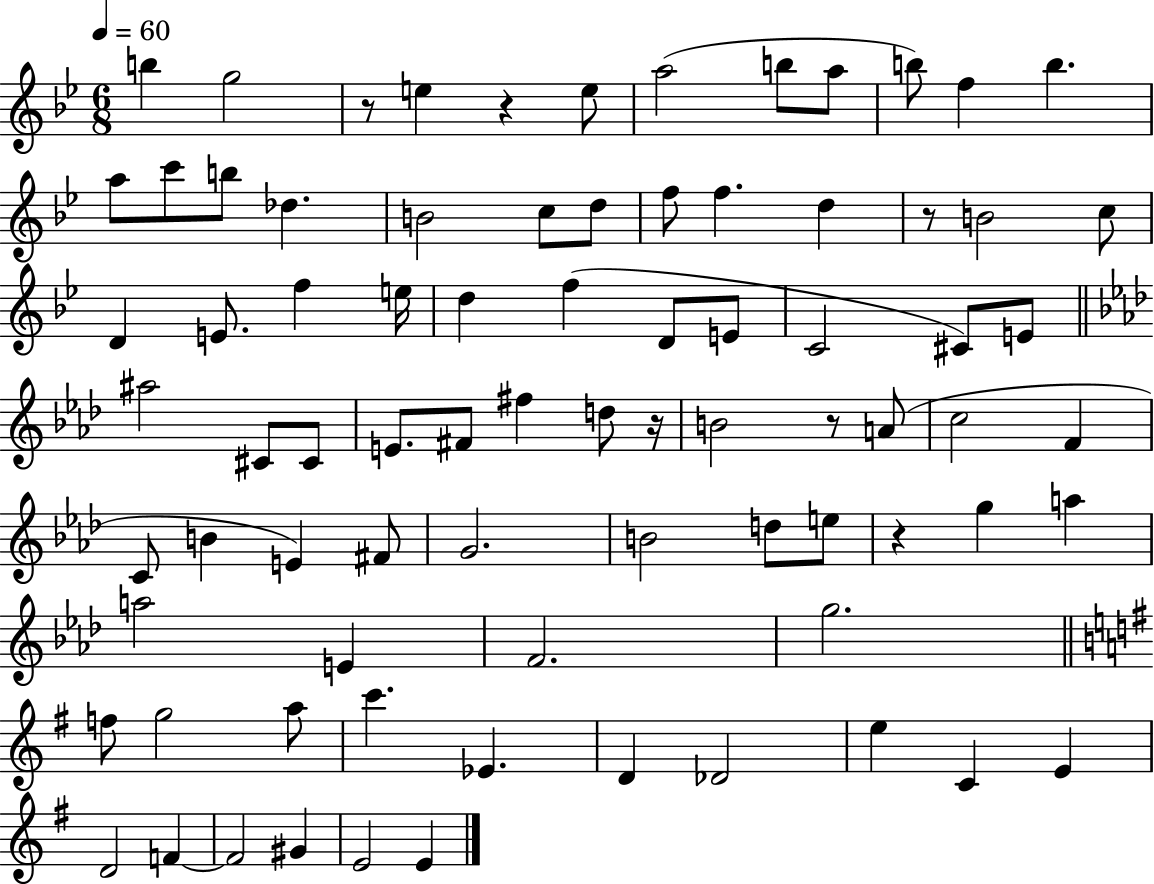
{
  \clef treble
  \numericTimeSignature
  \time 6/8
  \key bes \major
  \tempo 4 = 60
  b''4 g''2 | r8 e''4 r4 e''8 | a''2( b''8 a''8 | b''8) f''4 b''4. | \break a''8 c'''8 b''8 des''4. | b'2 c''8 d''8 | f''8 f''4. d''4 | r8 b'2 c''8 | \break d'4 e'8. f''4 e''16 | d''4 f''4( d'8 e'8 | c'2 cis'8) e'8 | \bar "||" \break \key aes \major ais''2 cis'8 cis'8 | e'8. fis'8 fis''4 d''8 r16 | b'2 r8 a'8( | c''2 f'4 | \break c'8 b'4 e'4) fis'8 | g'2. | b'2 d''8 e''8 | r4 g''4 a''4 | \break a''2 e'4 | f'2. | g''2. | \bar "||" \break \key g \major f''8 g''2 a''8 | c'''4. ees'4. | d'4 des'2 | e''4 c'4 e'4 | \break d'2 f'4~ | f'2 gis'4 | e'2 e'4 | \bar "|."
}